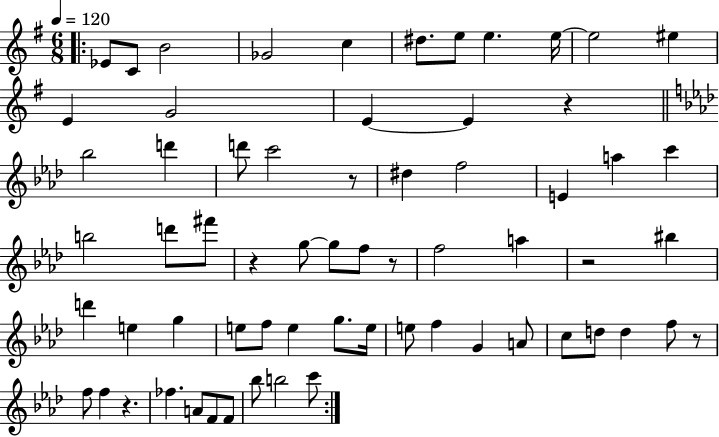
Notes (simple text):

Eb4/e C4/e B4/h Gb4/h C5/q D#5/e. E5/e E5/q. E5/s E5/h E#5/q E4/q G4/h E4/q E4/q R/q Bb5/h D6/q D6/e C6/h R/e D#5/q F5/h E4/q A5/q C6/q B5/h D6/e F#6/e R/q G5/e G5/e F5/e R/e F5/h A5/q R/h B#5/q D6/q E5/q G5/q E5/e F5/e E5/q G5/e. E5/s E5/e F5/q G4/q A4/e C5/e D5/e D5/q F5/e R/e F5/e F5/q R/q. Fb5/q. A4/e F4/e F4/e Bb5/e B5/h C6/e